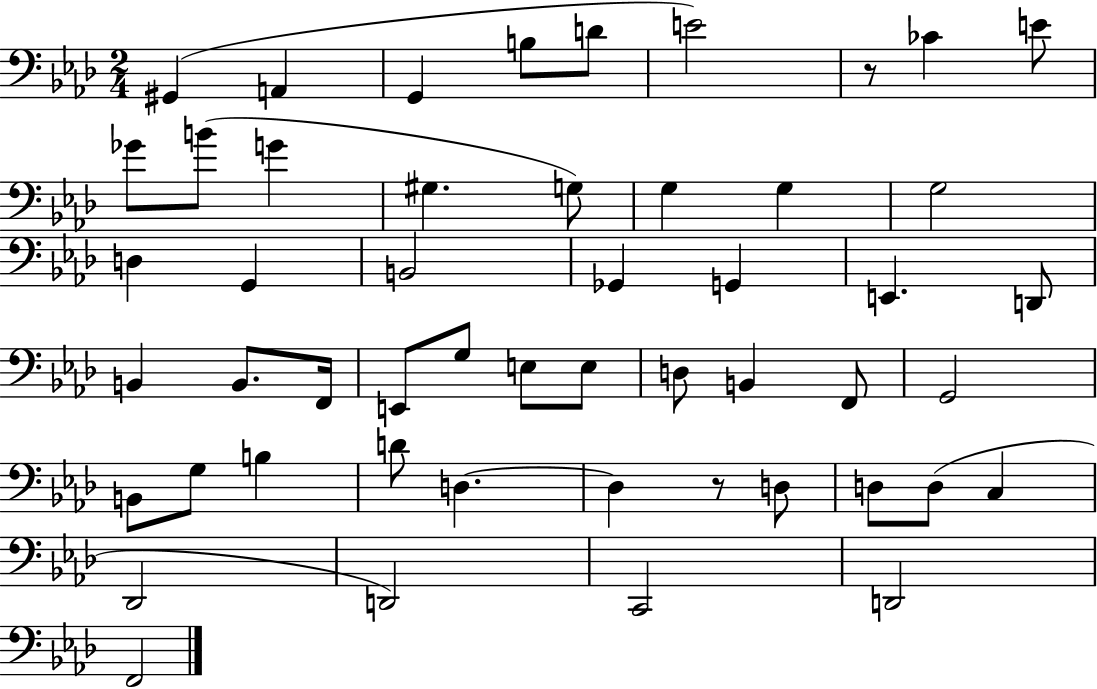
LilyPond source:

{
  \clef bass
  \numericTimeSignature
  \time 2/4
  \key aes \major
  gis,4( a,4 | g,4 b8 d'8 | e'2) | r8 ces'4 e'8 | \break ges'8 b'8( g'4 | gis4. g8) | g4 g4 | g2 | \break d4 g,4 | b,2 | ges,4 g,4 | e,4. d,8 | \break b,4 b,8. f,16 | e,8 g8 e8 e8 | d8 b,4 f,8 | g,2 | \break b,8 g8 b4 | d'8 d4.~ | d4 r8 d8 | d8 d8( c4 | \break des,2 | d,2) | c,2 | d,2 | \break f,2 | \bar "|."
}